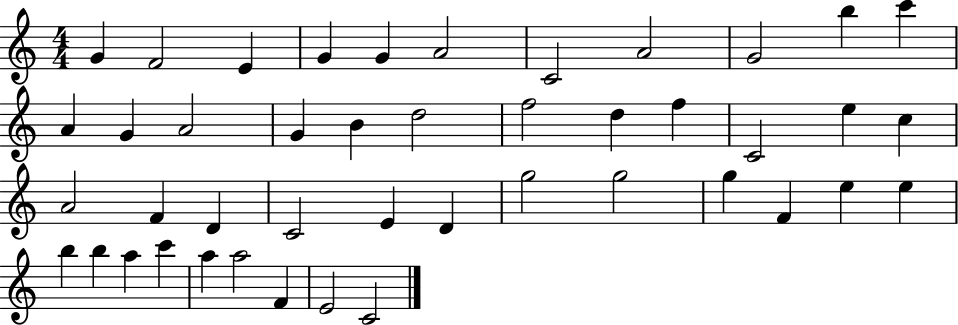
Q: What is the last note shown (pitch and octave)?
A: C4